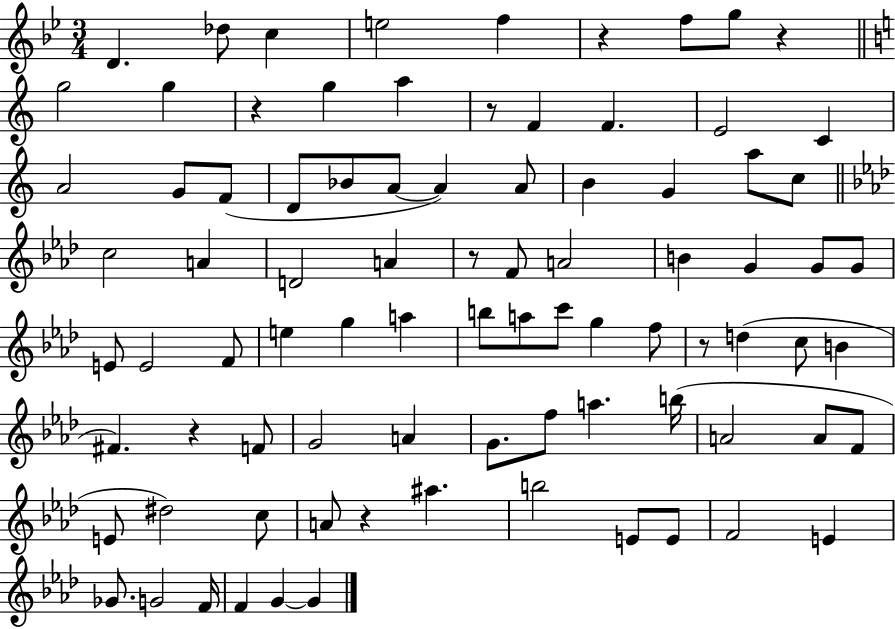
{
  \clef treble
  \numericTimeSignature
  \time 3/4
  \key bes \major
  d'4. des''8 c''4 | e''2 f''4 | r4 f''8 g''8 r4 | \bar "||" \break \key c \major g''2 g''4 | r4 g''4 a''4 | r8 f'4 f'4. | e'2 c'4 | \break a'2 g'8 f'8( | d'8 bes'8 a'8~ a'4) a'8 | b'4 g'4 a''8 c''8 | \bar "||" \break \key f \minor c''2 a'4 | d'2 a'4 | r8 f'8 a'2 | b'4 g'4 g'8 g'8 | \break e'8 e'2 f'8 | e''4 g''4 a''4 | b''8 a''8 c'''8 g''4 f''8 | r8 d''4( c''8 b'4 | \break fis'4.) r4 f'8 | g'2 a'4 | g'8. f''8 a''4. b''16( | a'2 a'8 f'8 | \break e'8 dis''2) c''8 | a'8 r4 ais''4. | b''2 e'8 e'8 | f'2 e'4 | \break ges'8. g'2 f'16 | f'4 g'4~ g'4 | \bar "|."
}